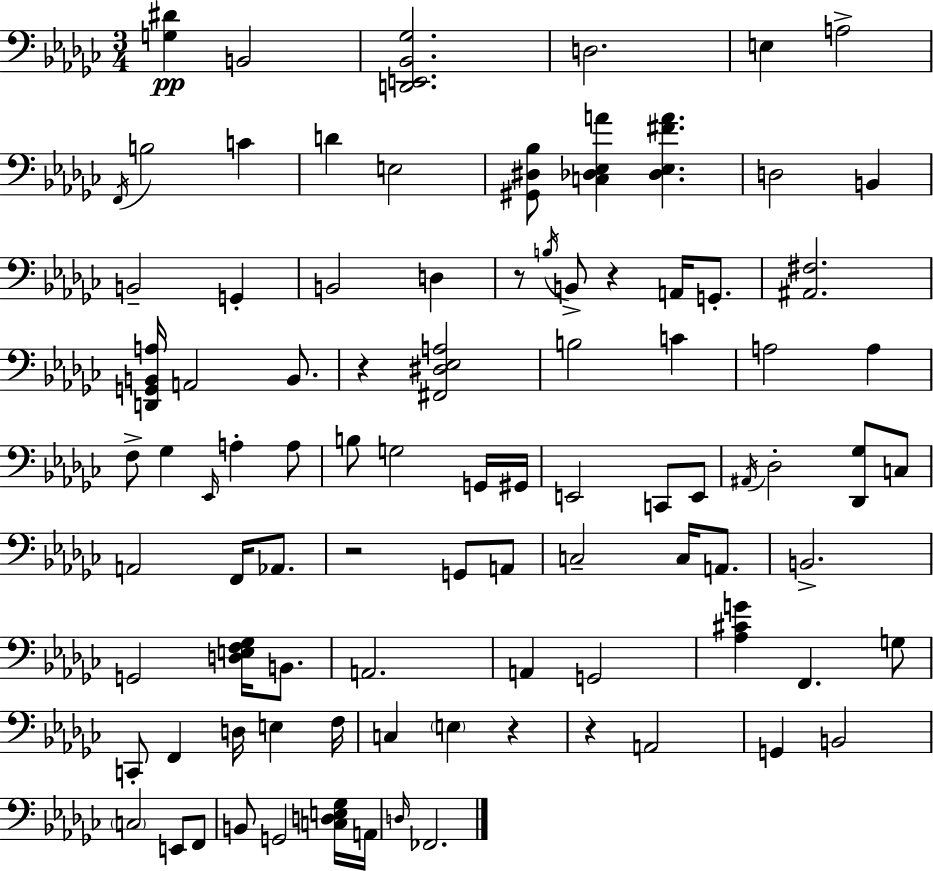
{
  \clef bass
  \numericTimeSignature
  \time 3/4
  \key ees \minor
  <g dis'>4\pp b,2 | <d, e, bes, ges>2. | d2. | e4 a2-> | \break \acciaccatura { f,16 } b2 c'4 | d'4 e2 | <gis, dis bes>8 <c des ees a'>4 <des ees fis' a'>4. | d2 b,4 | \break b,2-- g,4-. | b,2 d4 | r8 \acciaccatura { b16 } b,8-> r4 a,16 g,8.-. | <ais, fis>2. | \break <d, g, b, a>16 a,2 b,8. | r4 <fis, dis ees a>2 | b2 c'4 | a2 a4 | \break f8-> ges4 \grace { ees,16 } a4-. a8 | b8 g2 g,16 gis,16 | e,2 c,8 e,8 | \acciaccatura { ais,16 } des2-. <des, ges>8 c8 | \break a,2 f,16 aes,8. | r2 g,8 a,8 | c2-- c16 a,8. | b,2.-> | \break g,2 <d e f ges>16 b,8. | a,2. | a,4 g,2 | <aes cis' g'>4 f,4. g8 | \break c,8-. f,4 d16 e4 f16 | c4 \parenthesize e4 r4 | r4 a,2 | g,4 b,2 | \break \parenthesize c2 e,8 f,8 | b,8 g,2 <c d e ges>16 a,16 | \grace { d16 } fes,2. | \bar "|."
}